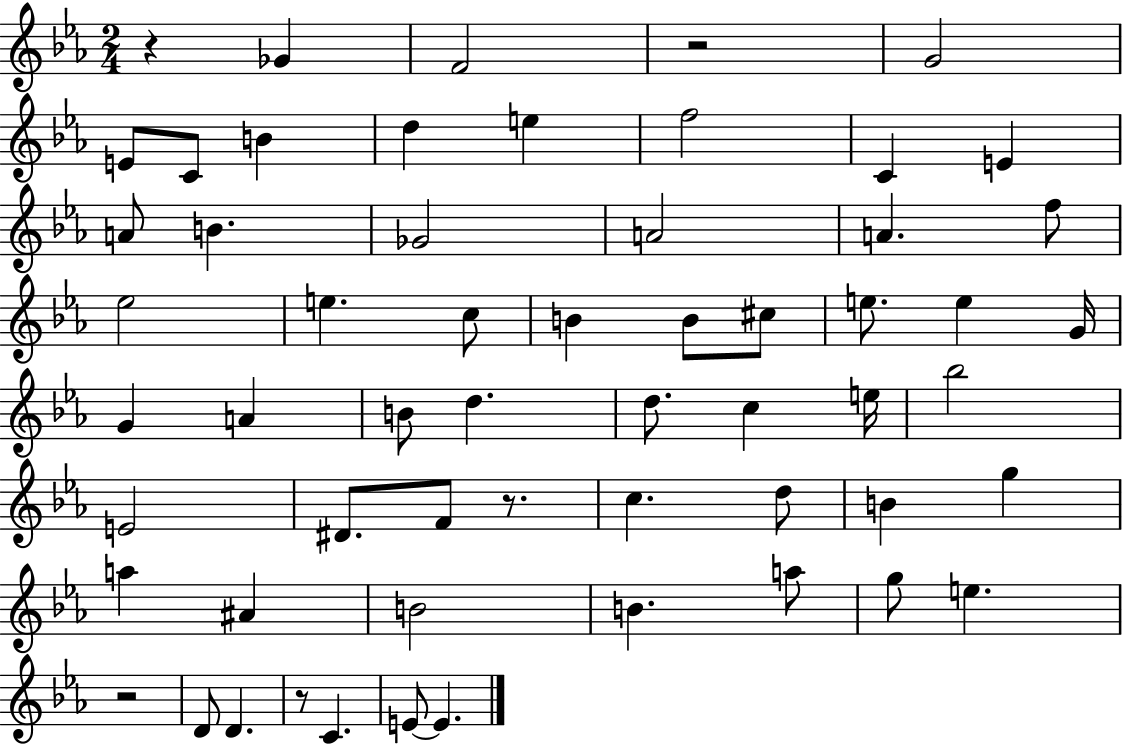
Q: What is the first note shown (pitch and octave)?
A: Gb4